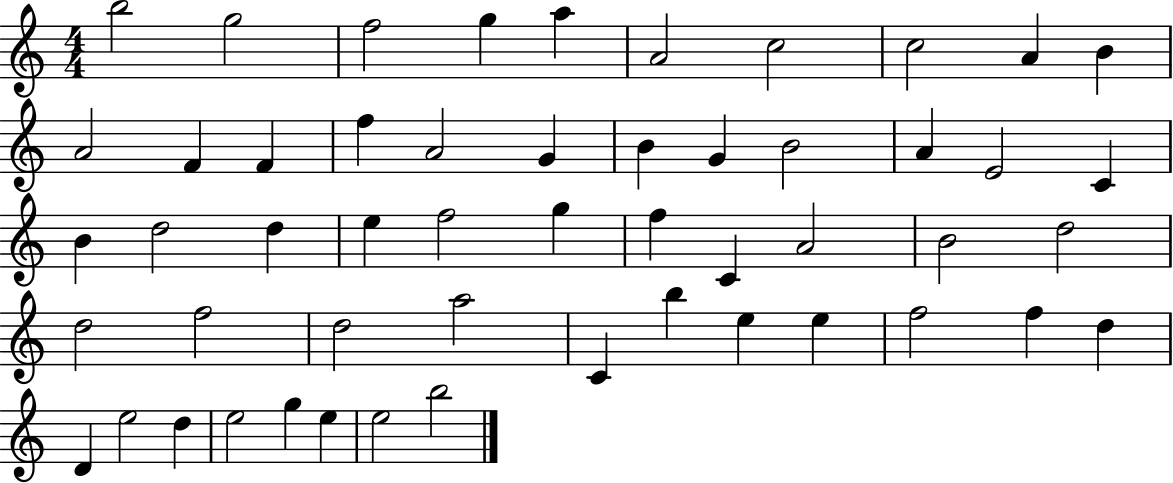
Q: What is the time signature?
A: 4/4